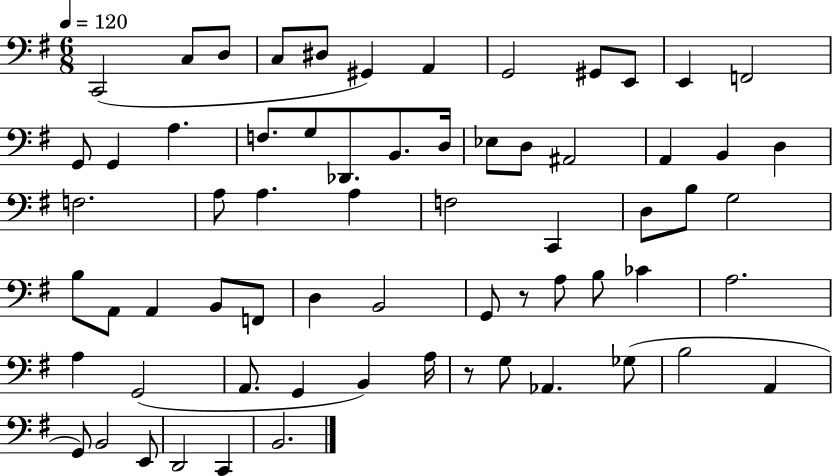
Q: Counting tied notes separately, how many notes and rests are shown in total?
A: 66